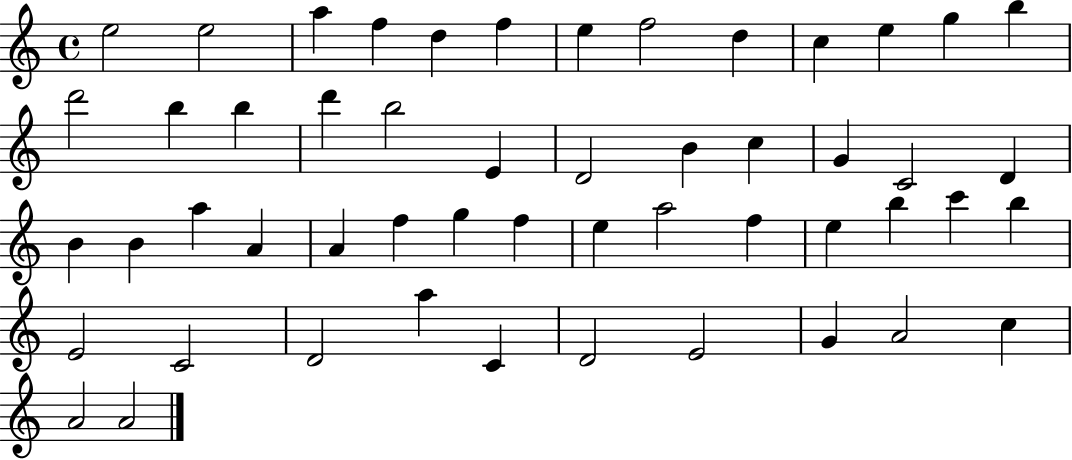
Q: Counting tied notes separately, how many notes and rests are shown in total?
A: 52